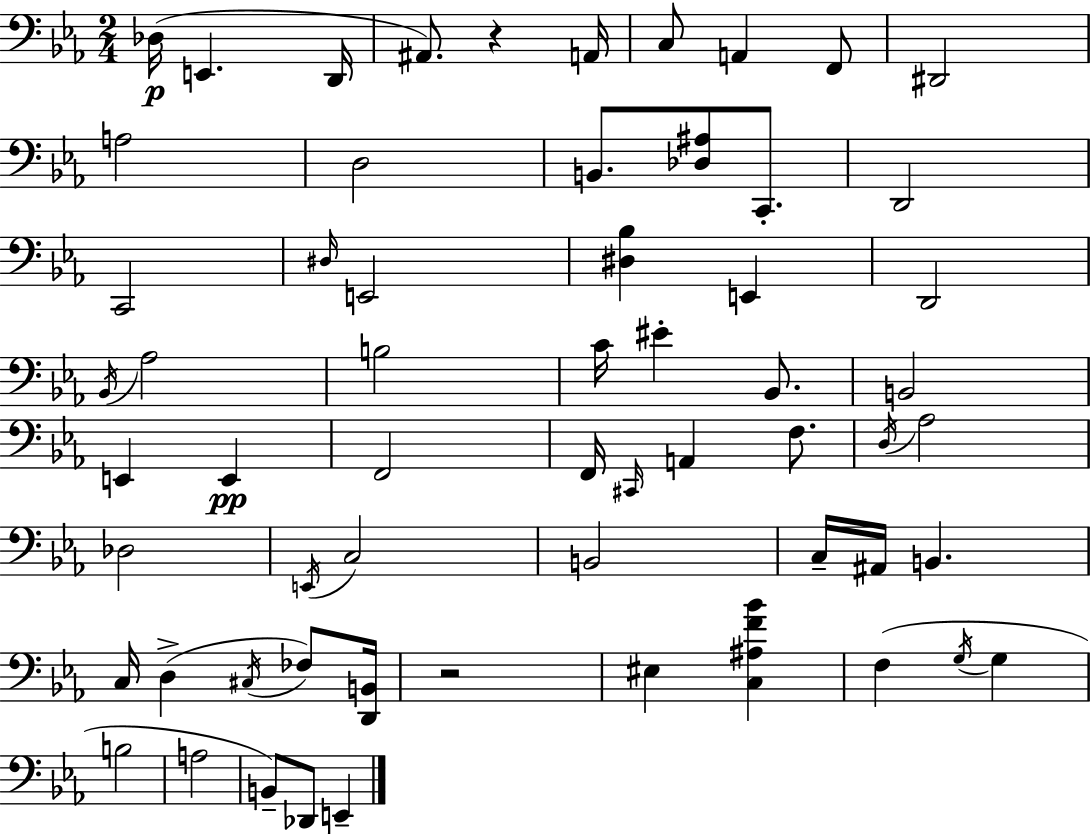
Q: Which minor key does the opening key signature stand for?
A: C minor